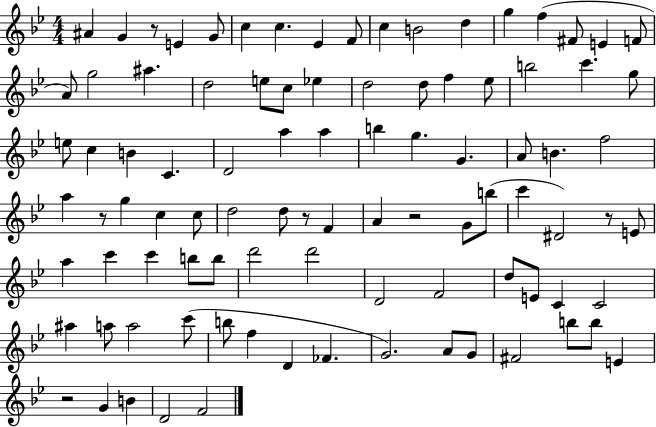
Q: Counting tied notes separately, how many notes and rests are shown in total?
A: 94